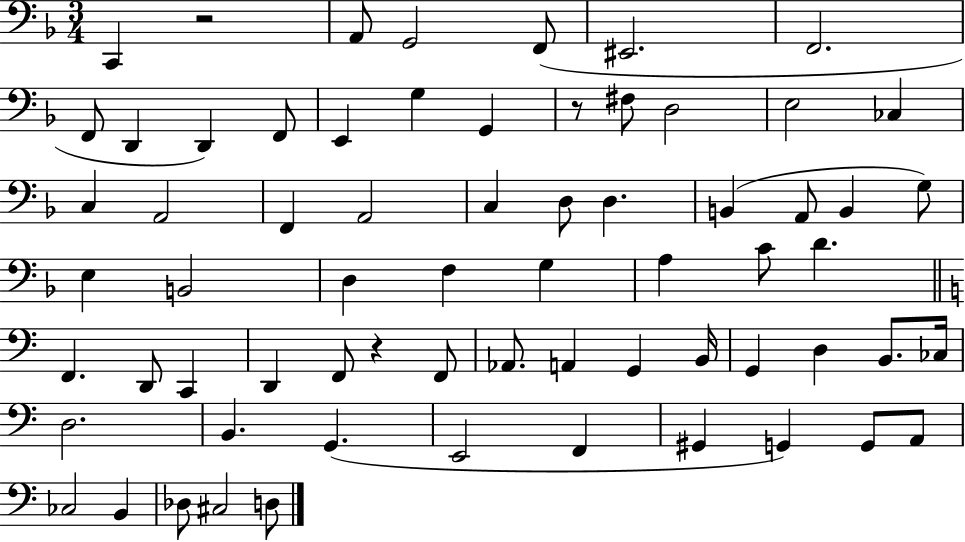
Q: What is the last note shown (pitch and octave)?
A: D3